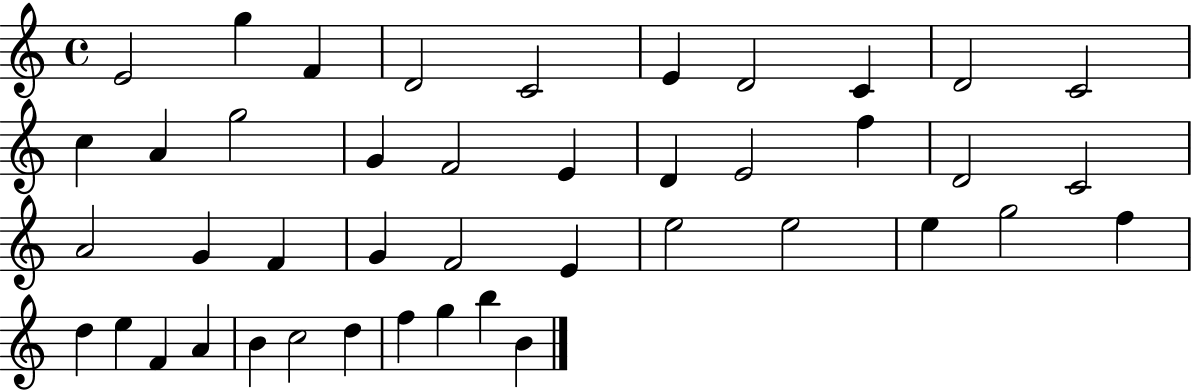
E4/h G5/q F4/q D4/h C4/h E4/q D4/h C4/q D4/h C4/h C5/q A4/q G5/h G4/q F4/h E4/q D4/q E4/h F5/q D4/h C4/h A4/h G4/q F4/q G4/q F4/h E4/q E5/h E5/h E5/q G5/h F5/q D5/q E5/q F4/q A4/q B4/q C5/h D5/q F5/q G5/q B5/q B4/q